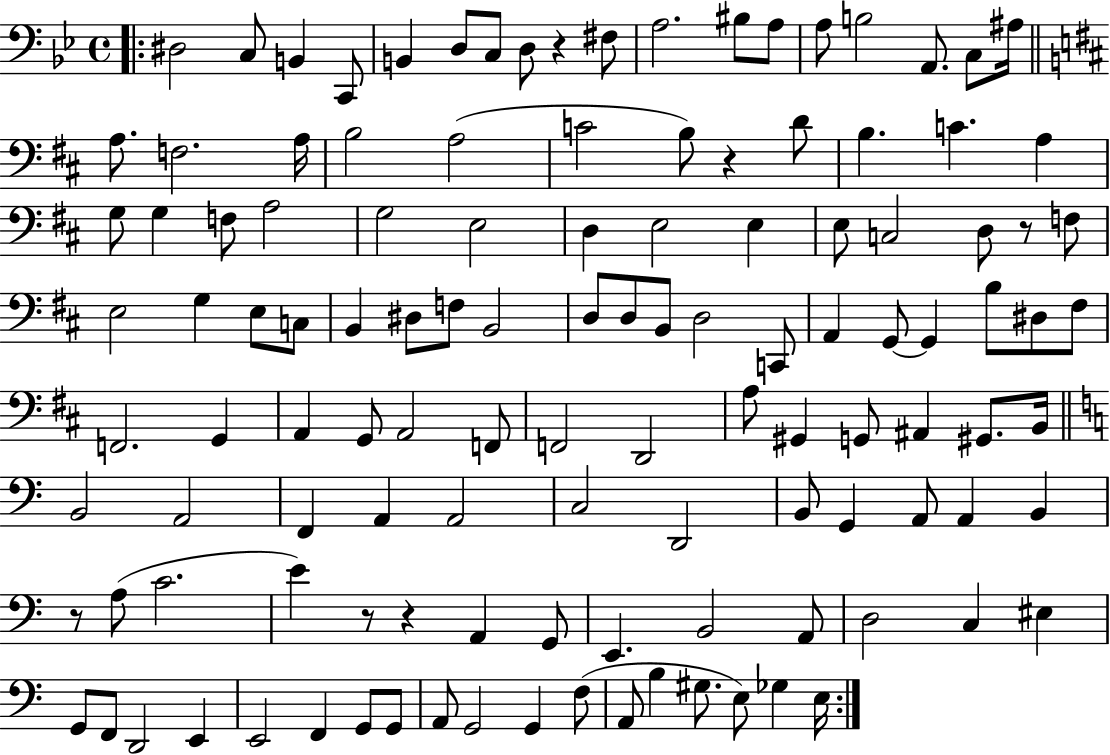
D#3/h C3/e B2/q C2/e B2/q D3/e C3/e D3/e R/q F#3/e A3/h. B#3/e A3/e A3/e B3/h A2/e. C3/e A#3/s A3/e. F3/h. A3/s B3/h A3/h C4/h B3/e R/q D4/e B3/q. C4/q. A3/q G3/e G3/q F3/e A3/h G3/h E3/h D3/q E3/h E3/q E3/e C3/h D3/e R/e F3/e E3/h G3/q E3/e C3/e B2/q D#3/e F3/e B2/h D3/e D3/e B2/e D3/h C2/e A2/q G2/e G2/q B3/e D#3/e F#3/e F2/h. G2/q A2/q G2/e A2/h F2/e F2/h D2/h A3/e G#2/q G2/e A#2/q G#2/e. B2/s B2/h A2/h F2/q A2/q A2/h C3/h D2/h B2/e G2/q A2/e A2/q B2/q R/e A3/e C4/h. E4/q R/e R/q A2/q G2/e E2/q. B2/h A2/e D3/h C3/q E#3/q G2/e F2/e D2/h E2/q E2/h F2/q G2/e G2/e A2/e G2/h G2/q F3/e A2/e B3/q G#3/e. E3/e Gb3/q E3/s